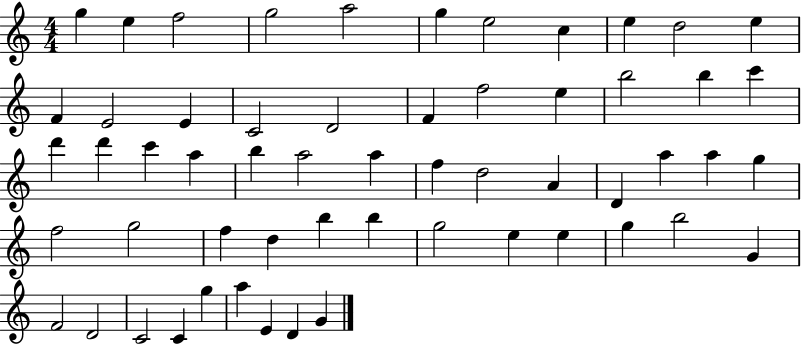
G5/q E5/q F5/h G5/h A5/h G5/q E5/h C5/q E5/q D5/h E5/q F4/q E4/h E4/q C4/h D4/h F4/q F5/h E5/q B5/h B5/q C6/q D6/q D6/q C6/q A5/q B5/q A5/h A5/q F5/q D5/h A4/q D4/q A5/q A5/q G5/q F5/h G5/h F5/q D5/q B5/q B5/q G5/h E5/q E5/q G5/q B5/h G4/q F4/h D4/h C4/h C4/q G5/q A5/q E4/q D4/q G4/q